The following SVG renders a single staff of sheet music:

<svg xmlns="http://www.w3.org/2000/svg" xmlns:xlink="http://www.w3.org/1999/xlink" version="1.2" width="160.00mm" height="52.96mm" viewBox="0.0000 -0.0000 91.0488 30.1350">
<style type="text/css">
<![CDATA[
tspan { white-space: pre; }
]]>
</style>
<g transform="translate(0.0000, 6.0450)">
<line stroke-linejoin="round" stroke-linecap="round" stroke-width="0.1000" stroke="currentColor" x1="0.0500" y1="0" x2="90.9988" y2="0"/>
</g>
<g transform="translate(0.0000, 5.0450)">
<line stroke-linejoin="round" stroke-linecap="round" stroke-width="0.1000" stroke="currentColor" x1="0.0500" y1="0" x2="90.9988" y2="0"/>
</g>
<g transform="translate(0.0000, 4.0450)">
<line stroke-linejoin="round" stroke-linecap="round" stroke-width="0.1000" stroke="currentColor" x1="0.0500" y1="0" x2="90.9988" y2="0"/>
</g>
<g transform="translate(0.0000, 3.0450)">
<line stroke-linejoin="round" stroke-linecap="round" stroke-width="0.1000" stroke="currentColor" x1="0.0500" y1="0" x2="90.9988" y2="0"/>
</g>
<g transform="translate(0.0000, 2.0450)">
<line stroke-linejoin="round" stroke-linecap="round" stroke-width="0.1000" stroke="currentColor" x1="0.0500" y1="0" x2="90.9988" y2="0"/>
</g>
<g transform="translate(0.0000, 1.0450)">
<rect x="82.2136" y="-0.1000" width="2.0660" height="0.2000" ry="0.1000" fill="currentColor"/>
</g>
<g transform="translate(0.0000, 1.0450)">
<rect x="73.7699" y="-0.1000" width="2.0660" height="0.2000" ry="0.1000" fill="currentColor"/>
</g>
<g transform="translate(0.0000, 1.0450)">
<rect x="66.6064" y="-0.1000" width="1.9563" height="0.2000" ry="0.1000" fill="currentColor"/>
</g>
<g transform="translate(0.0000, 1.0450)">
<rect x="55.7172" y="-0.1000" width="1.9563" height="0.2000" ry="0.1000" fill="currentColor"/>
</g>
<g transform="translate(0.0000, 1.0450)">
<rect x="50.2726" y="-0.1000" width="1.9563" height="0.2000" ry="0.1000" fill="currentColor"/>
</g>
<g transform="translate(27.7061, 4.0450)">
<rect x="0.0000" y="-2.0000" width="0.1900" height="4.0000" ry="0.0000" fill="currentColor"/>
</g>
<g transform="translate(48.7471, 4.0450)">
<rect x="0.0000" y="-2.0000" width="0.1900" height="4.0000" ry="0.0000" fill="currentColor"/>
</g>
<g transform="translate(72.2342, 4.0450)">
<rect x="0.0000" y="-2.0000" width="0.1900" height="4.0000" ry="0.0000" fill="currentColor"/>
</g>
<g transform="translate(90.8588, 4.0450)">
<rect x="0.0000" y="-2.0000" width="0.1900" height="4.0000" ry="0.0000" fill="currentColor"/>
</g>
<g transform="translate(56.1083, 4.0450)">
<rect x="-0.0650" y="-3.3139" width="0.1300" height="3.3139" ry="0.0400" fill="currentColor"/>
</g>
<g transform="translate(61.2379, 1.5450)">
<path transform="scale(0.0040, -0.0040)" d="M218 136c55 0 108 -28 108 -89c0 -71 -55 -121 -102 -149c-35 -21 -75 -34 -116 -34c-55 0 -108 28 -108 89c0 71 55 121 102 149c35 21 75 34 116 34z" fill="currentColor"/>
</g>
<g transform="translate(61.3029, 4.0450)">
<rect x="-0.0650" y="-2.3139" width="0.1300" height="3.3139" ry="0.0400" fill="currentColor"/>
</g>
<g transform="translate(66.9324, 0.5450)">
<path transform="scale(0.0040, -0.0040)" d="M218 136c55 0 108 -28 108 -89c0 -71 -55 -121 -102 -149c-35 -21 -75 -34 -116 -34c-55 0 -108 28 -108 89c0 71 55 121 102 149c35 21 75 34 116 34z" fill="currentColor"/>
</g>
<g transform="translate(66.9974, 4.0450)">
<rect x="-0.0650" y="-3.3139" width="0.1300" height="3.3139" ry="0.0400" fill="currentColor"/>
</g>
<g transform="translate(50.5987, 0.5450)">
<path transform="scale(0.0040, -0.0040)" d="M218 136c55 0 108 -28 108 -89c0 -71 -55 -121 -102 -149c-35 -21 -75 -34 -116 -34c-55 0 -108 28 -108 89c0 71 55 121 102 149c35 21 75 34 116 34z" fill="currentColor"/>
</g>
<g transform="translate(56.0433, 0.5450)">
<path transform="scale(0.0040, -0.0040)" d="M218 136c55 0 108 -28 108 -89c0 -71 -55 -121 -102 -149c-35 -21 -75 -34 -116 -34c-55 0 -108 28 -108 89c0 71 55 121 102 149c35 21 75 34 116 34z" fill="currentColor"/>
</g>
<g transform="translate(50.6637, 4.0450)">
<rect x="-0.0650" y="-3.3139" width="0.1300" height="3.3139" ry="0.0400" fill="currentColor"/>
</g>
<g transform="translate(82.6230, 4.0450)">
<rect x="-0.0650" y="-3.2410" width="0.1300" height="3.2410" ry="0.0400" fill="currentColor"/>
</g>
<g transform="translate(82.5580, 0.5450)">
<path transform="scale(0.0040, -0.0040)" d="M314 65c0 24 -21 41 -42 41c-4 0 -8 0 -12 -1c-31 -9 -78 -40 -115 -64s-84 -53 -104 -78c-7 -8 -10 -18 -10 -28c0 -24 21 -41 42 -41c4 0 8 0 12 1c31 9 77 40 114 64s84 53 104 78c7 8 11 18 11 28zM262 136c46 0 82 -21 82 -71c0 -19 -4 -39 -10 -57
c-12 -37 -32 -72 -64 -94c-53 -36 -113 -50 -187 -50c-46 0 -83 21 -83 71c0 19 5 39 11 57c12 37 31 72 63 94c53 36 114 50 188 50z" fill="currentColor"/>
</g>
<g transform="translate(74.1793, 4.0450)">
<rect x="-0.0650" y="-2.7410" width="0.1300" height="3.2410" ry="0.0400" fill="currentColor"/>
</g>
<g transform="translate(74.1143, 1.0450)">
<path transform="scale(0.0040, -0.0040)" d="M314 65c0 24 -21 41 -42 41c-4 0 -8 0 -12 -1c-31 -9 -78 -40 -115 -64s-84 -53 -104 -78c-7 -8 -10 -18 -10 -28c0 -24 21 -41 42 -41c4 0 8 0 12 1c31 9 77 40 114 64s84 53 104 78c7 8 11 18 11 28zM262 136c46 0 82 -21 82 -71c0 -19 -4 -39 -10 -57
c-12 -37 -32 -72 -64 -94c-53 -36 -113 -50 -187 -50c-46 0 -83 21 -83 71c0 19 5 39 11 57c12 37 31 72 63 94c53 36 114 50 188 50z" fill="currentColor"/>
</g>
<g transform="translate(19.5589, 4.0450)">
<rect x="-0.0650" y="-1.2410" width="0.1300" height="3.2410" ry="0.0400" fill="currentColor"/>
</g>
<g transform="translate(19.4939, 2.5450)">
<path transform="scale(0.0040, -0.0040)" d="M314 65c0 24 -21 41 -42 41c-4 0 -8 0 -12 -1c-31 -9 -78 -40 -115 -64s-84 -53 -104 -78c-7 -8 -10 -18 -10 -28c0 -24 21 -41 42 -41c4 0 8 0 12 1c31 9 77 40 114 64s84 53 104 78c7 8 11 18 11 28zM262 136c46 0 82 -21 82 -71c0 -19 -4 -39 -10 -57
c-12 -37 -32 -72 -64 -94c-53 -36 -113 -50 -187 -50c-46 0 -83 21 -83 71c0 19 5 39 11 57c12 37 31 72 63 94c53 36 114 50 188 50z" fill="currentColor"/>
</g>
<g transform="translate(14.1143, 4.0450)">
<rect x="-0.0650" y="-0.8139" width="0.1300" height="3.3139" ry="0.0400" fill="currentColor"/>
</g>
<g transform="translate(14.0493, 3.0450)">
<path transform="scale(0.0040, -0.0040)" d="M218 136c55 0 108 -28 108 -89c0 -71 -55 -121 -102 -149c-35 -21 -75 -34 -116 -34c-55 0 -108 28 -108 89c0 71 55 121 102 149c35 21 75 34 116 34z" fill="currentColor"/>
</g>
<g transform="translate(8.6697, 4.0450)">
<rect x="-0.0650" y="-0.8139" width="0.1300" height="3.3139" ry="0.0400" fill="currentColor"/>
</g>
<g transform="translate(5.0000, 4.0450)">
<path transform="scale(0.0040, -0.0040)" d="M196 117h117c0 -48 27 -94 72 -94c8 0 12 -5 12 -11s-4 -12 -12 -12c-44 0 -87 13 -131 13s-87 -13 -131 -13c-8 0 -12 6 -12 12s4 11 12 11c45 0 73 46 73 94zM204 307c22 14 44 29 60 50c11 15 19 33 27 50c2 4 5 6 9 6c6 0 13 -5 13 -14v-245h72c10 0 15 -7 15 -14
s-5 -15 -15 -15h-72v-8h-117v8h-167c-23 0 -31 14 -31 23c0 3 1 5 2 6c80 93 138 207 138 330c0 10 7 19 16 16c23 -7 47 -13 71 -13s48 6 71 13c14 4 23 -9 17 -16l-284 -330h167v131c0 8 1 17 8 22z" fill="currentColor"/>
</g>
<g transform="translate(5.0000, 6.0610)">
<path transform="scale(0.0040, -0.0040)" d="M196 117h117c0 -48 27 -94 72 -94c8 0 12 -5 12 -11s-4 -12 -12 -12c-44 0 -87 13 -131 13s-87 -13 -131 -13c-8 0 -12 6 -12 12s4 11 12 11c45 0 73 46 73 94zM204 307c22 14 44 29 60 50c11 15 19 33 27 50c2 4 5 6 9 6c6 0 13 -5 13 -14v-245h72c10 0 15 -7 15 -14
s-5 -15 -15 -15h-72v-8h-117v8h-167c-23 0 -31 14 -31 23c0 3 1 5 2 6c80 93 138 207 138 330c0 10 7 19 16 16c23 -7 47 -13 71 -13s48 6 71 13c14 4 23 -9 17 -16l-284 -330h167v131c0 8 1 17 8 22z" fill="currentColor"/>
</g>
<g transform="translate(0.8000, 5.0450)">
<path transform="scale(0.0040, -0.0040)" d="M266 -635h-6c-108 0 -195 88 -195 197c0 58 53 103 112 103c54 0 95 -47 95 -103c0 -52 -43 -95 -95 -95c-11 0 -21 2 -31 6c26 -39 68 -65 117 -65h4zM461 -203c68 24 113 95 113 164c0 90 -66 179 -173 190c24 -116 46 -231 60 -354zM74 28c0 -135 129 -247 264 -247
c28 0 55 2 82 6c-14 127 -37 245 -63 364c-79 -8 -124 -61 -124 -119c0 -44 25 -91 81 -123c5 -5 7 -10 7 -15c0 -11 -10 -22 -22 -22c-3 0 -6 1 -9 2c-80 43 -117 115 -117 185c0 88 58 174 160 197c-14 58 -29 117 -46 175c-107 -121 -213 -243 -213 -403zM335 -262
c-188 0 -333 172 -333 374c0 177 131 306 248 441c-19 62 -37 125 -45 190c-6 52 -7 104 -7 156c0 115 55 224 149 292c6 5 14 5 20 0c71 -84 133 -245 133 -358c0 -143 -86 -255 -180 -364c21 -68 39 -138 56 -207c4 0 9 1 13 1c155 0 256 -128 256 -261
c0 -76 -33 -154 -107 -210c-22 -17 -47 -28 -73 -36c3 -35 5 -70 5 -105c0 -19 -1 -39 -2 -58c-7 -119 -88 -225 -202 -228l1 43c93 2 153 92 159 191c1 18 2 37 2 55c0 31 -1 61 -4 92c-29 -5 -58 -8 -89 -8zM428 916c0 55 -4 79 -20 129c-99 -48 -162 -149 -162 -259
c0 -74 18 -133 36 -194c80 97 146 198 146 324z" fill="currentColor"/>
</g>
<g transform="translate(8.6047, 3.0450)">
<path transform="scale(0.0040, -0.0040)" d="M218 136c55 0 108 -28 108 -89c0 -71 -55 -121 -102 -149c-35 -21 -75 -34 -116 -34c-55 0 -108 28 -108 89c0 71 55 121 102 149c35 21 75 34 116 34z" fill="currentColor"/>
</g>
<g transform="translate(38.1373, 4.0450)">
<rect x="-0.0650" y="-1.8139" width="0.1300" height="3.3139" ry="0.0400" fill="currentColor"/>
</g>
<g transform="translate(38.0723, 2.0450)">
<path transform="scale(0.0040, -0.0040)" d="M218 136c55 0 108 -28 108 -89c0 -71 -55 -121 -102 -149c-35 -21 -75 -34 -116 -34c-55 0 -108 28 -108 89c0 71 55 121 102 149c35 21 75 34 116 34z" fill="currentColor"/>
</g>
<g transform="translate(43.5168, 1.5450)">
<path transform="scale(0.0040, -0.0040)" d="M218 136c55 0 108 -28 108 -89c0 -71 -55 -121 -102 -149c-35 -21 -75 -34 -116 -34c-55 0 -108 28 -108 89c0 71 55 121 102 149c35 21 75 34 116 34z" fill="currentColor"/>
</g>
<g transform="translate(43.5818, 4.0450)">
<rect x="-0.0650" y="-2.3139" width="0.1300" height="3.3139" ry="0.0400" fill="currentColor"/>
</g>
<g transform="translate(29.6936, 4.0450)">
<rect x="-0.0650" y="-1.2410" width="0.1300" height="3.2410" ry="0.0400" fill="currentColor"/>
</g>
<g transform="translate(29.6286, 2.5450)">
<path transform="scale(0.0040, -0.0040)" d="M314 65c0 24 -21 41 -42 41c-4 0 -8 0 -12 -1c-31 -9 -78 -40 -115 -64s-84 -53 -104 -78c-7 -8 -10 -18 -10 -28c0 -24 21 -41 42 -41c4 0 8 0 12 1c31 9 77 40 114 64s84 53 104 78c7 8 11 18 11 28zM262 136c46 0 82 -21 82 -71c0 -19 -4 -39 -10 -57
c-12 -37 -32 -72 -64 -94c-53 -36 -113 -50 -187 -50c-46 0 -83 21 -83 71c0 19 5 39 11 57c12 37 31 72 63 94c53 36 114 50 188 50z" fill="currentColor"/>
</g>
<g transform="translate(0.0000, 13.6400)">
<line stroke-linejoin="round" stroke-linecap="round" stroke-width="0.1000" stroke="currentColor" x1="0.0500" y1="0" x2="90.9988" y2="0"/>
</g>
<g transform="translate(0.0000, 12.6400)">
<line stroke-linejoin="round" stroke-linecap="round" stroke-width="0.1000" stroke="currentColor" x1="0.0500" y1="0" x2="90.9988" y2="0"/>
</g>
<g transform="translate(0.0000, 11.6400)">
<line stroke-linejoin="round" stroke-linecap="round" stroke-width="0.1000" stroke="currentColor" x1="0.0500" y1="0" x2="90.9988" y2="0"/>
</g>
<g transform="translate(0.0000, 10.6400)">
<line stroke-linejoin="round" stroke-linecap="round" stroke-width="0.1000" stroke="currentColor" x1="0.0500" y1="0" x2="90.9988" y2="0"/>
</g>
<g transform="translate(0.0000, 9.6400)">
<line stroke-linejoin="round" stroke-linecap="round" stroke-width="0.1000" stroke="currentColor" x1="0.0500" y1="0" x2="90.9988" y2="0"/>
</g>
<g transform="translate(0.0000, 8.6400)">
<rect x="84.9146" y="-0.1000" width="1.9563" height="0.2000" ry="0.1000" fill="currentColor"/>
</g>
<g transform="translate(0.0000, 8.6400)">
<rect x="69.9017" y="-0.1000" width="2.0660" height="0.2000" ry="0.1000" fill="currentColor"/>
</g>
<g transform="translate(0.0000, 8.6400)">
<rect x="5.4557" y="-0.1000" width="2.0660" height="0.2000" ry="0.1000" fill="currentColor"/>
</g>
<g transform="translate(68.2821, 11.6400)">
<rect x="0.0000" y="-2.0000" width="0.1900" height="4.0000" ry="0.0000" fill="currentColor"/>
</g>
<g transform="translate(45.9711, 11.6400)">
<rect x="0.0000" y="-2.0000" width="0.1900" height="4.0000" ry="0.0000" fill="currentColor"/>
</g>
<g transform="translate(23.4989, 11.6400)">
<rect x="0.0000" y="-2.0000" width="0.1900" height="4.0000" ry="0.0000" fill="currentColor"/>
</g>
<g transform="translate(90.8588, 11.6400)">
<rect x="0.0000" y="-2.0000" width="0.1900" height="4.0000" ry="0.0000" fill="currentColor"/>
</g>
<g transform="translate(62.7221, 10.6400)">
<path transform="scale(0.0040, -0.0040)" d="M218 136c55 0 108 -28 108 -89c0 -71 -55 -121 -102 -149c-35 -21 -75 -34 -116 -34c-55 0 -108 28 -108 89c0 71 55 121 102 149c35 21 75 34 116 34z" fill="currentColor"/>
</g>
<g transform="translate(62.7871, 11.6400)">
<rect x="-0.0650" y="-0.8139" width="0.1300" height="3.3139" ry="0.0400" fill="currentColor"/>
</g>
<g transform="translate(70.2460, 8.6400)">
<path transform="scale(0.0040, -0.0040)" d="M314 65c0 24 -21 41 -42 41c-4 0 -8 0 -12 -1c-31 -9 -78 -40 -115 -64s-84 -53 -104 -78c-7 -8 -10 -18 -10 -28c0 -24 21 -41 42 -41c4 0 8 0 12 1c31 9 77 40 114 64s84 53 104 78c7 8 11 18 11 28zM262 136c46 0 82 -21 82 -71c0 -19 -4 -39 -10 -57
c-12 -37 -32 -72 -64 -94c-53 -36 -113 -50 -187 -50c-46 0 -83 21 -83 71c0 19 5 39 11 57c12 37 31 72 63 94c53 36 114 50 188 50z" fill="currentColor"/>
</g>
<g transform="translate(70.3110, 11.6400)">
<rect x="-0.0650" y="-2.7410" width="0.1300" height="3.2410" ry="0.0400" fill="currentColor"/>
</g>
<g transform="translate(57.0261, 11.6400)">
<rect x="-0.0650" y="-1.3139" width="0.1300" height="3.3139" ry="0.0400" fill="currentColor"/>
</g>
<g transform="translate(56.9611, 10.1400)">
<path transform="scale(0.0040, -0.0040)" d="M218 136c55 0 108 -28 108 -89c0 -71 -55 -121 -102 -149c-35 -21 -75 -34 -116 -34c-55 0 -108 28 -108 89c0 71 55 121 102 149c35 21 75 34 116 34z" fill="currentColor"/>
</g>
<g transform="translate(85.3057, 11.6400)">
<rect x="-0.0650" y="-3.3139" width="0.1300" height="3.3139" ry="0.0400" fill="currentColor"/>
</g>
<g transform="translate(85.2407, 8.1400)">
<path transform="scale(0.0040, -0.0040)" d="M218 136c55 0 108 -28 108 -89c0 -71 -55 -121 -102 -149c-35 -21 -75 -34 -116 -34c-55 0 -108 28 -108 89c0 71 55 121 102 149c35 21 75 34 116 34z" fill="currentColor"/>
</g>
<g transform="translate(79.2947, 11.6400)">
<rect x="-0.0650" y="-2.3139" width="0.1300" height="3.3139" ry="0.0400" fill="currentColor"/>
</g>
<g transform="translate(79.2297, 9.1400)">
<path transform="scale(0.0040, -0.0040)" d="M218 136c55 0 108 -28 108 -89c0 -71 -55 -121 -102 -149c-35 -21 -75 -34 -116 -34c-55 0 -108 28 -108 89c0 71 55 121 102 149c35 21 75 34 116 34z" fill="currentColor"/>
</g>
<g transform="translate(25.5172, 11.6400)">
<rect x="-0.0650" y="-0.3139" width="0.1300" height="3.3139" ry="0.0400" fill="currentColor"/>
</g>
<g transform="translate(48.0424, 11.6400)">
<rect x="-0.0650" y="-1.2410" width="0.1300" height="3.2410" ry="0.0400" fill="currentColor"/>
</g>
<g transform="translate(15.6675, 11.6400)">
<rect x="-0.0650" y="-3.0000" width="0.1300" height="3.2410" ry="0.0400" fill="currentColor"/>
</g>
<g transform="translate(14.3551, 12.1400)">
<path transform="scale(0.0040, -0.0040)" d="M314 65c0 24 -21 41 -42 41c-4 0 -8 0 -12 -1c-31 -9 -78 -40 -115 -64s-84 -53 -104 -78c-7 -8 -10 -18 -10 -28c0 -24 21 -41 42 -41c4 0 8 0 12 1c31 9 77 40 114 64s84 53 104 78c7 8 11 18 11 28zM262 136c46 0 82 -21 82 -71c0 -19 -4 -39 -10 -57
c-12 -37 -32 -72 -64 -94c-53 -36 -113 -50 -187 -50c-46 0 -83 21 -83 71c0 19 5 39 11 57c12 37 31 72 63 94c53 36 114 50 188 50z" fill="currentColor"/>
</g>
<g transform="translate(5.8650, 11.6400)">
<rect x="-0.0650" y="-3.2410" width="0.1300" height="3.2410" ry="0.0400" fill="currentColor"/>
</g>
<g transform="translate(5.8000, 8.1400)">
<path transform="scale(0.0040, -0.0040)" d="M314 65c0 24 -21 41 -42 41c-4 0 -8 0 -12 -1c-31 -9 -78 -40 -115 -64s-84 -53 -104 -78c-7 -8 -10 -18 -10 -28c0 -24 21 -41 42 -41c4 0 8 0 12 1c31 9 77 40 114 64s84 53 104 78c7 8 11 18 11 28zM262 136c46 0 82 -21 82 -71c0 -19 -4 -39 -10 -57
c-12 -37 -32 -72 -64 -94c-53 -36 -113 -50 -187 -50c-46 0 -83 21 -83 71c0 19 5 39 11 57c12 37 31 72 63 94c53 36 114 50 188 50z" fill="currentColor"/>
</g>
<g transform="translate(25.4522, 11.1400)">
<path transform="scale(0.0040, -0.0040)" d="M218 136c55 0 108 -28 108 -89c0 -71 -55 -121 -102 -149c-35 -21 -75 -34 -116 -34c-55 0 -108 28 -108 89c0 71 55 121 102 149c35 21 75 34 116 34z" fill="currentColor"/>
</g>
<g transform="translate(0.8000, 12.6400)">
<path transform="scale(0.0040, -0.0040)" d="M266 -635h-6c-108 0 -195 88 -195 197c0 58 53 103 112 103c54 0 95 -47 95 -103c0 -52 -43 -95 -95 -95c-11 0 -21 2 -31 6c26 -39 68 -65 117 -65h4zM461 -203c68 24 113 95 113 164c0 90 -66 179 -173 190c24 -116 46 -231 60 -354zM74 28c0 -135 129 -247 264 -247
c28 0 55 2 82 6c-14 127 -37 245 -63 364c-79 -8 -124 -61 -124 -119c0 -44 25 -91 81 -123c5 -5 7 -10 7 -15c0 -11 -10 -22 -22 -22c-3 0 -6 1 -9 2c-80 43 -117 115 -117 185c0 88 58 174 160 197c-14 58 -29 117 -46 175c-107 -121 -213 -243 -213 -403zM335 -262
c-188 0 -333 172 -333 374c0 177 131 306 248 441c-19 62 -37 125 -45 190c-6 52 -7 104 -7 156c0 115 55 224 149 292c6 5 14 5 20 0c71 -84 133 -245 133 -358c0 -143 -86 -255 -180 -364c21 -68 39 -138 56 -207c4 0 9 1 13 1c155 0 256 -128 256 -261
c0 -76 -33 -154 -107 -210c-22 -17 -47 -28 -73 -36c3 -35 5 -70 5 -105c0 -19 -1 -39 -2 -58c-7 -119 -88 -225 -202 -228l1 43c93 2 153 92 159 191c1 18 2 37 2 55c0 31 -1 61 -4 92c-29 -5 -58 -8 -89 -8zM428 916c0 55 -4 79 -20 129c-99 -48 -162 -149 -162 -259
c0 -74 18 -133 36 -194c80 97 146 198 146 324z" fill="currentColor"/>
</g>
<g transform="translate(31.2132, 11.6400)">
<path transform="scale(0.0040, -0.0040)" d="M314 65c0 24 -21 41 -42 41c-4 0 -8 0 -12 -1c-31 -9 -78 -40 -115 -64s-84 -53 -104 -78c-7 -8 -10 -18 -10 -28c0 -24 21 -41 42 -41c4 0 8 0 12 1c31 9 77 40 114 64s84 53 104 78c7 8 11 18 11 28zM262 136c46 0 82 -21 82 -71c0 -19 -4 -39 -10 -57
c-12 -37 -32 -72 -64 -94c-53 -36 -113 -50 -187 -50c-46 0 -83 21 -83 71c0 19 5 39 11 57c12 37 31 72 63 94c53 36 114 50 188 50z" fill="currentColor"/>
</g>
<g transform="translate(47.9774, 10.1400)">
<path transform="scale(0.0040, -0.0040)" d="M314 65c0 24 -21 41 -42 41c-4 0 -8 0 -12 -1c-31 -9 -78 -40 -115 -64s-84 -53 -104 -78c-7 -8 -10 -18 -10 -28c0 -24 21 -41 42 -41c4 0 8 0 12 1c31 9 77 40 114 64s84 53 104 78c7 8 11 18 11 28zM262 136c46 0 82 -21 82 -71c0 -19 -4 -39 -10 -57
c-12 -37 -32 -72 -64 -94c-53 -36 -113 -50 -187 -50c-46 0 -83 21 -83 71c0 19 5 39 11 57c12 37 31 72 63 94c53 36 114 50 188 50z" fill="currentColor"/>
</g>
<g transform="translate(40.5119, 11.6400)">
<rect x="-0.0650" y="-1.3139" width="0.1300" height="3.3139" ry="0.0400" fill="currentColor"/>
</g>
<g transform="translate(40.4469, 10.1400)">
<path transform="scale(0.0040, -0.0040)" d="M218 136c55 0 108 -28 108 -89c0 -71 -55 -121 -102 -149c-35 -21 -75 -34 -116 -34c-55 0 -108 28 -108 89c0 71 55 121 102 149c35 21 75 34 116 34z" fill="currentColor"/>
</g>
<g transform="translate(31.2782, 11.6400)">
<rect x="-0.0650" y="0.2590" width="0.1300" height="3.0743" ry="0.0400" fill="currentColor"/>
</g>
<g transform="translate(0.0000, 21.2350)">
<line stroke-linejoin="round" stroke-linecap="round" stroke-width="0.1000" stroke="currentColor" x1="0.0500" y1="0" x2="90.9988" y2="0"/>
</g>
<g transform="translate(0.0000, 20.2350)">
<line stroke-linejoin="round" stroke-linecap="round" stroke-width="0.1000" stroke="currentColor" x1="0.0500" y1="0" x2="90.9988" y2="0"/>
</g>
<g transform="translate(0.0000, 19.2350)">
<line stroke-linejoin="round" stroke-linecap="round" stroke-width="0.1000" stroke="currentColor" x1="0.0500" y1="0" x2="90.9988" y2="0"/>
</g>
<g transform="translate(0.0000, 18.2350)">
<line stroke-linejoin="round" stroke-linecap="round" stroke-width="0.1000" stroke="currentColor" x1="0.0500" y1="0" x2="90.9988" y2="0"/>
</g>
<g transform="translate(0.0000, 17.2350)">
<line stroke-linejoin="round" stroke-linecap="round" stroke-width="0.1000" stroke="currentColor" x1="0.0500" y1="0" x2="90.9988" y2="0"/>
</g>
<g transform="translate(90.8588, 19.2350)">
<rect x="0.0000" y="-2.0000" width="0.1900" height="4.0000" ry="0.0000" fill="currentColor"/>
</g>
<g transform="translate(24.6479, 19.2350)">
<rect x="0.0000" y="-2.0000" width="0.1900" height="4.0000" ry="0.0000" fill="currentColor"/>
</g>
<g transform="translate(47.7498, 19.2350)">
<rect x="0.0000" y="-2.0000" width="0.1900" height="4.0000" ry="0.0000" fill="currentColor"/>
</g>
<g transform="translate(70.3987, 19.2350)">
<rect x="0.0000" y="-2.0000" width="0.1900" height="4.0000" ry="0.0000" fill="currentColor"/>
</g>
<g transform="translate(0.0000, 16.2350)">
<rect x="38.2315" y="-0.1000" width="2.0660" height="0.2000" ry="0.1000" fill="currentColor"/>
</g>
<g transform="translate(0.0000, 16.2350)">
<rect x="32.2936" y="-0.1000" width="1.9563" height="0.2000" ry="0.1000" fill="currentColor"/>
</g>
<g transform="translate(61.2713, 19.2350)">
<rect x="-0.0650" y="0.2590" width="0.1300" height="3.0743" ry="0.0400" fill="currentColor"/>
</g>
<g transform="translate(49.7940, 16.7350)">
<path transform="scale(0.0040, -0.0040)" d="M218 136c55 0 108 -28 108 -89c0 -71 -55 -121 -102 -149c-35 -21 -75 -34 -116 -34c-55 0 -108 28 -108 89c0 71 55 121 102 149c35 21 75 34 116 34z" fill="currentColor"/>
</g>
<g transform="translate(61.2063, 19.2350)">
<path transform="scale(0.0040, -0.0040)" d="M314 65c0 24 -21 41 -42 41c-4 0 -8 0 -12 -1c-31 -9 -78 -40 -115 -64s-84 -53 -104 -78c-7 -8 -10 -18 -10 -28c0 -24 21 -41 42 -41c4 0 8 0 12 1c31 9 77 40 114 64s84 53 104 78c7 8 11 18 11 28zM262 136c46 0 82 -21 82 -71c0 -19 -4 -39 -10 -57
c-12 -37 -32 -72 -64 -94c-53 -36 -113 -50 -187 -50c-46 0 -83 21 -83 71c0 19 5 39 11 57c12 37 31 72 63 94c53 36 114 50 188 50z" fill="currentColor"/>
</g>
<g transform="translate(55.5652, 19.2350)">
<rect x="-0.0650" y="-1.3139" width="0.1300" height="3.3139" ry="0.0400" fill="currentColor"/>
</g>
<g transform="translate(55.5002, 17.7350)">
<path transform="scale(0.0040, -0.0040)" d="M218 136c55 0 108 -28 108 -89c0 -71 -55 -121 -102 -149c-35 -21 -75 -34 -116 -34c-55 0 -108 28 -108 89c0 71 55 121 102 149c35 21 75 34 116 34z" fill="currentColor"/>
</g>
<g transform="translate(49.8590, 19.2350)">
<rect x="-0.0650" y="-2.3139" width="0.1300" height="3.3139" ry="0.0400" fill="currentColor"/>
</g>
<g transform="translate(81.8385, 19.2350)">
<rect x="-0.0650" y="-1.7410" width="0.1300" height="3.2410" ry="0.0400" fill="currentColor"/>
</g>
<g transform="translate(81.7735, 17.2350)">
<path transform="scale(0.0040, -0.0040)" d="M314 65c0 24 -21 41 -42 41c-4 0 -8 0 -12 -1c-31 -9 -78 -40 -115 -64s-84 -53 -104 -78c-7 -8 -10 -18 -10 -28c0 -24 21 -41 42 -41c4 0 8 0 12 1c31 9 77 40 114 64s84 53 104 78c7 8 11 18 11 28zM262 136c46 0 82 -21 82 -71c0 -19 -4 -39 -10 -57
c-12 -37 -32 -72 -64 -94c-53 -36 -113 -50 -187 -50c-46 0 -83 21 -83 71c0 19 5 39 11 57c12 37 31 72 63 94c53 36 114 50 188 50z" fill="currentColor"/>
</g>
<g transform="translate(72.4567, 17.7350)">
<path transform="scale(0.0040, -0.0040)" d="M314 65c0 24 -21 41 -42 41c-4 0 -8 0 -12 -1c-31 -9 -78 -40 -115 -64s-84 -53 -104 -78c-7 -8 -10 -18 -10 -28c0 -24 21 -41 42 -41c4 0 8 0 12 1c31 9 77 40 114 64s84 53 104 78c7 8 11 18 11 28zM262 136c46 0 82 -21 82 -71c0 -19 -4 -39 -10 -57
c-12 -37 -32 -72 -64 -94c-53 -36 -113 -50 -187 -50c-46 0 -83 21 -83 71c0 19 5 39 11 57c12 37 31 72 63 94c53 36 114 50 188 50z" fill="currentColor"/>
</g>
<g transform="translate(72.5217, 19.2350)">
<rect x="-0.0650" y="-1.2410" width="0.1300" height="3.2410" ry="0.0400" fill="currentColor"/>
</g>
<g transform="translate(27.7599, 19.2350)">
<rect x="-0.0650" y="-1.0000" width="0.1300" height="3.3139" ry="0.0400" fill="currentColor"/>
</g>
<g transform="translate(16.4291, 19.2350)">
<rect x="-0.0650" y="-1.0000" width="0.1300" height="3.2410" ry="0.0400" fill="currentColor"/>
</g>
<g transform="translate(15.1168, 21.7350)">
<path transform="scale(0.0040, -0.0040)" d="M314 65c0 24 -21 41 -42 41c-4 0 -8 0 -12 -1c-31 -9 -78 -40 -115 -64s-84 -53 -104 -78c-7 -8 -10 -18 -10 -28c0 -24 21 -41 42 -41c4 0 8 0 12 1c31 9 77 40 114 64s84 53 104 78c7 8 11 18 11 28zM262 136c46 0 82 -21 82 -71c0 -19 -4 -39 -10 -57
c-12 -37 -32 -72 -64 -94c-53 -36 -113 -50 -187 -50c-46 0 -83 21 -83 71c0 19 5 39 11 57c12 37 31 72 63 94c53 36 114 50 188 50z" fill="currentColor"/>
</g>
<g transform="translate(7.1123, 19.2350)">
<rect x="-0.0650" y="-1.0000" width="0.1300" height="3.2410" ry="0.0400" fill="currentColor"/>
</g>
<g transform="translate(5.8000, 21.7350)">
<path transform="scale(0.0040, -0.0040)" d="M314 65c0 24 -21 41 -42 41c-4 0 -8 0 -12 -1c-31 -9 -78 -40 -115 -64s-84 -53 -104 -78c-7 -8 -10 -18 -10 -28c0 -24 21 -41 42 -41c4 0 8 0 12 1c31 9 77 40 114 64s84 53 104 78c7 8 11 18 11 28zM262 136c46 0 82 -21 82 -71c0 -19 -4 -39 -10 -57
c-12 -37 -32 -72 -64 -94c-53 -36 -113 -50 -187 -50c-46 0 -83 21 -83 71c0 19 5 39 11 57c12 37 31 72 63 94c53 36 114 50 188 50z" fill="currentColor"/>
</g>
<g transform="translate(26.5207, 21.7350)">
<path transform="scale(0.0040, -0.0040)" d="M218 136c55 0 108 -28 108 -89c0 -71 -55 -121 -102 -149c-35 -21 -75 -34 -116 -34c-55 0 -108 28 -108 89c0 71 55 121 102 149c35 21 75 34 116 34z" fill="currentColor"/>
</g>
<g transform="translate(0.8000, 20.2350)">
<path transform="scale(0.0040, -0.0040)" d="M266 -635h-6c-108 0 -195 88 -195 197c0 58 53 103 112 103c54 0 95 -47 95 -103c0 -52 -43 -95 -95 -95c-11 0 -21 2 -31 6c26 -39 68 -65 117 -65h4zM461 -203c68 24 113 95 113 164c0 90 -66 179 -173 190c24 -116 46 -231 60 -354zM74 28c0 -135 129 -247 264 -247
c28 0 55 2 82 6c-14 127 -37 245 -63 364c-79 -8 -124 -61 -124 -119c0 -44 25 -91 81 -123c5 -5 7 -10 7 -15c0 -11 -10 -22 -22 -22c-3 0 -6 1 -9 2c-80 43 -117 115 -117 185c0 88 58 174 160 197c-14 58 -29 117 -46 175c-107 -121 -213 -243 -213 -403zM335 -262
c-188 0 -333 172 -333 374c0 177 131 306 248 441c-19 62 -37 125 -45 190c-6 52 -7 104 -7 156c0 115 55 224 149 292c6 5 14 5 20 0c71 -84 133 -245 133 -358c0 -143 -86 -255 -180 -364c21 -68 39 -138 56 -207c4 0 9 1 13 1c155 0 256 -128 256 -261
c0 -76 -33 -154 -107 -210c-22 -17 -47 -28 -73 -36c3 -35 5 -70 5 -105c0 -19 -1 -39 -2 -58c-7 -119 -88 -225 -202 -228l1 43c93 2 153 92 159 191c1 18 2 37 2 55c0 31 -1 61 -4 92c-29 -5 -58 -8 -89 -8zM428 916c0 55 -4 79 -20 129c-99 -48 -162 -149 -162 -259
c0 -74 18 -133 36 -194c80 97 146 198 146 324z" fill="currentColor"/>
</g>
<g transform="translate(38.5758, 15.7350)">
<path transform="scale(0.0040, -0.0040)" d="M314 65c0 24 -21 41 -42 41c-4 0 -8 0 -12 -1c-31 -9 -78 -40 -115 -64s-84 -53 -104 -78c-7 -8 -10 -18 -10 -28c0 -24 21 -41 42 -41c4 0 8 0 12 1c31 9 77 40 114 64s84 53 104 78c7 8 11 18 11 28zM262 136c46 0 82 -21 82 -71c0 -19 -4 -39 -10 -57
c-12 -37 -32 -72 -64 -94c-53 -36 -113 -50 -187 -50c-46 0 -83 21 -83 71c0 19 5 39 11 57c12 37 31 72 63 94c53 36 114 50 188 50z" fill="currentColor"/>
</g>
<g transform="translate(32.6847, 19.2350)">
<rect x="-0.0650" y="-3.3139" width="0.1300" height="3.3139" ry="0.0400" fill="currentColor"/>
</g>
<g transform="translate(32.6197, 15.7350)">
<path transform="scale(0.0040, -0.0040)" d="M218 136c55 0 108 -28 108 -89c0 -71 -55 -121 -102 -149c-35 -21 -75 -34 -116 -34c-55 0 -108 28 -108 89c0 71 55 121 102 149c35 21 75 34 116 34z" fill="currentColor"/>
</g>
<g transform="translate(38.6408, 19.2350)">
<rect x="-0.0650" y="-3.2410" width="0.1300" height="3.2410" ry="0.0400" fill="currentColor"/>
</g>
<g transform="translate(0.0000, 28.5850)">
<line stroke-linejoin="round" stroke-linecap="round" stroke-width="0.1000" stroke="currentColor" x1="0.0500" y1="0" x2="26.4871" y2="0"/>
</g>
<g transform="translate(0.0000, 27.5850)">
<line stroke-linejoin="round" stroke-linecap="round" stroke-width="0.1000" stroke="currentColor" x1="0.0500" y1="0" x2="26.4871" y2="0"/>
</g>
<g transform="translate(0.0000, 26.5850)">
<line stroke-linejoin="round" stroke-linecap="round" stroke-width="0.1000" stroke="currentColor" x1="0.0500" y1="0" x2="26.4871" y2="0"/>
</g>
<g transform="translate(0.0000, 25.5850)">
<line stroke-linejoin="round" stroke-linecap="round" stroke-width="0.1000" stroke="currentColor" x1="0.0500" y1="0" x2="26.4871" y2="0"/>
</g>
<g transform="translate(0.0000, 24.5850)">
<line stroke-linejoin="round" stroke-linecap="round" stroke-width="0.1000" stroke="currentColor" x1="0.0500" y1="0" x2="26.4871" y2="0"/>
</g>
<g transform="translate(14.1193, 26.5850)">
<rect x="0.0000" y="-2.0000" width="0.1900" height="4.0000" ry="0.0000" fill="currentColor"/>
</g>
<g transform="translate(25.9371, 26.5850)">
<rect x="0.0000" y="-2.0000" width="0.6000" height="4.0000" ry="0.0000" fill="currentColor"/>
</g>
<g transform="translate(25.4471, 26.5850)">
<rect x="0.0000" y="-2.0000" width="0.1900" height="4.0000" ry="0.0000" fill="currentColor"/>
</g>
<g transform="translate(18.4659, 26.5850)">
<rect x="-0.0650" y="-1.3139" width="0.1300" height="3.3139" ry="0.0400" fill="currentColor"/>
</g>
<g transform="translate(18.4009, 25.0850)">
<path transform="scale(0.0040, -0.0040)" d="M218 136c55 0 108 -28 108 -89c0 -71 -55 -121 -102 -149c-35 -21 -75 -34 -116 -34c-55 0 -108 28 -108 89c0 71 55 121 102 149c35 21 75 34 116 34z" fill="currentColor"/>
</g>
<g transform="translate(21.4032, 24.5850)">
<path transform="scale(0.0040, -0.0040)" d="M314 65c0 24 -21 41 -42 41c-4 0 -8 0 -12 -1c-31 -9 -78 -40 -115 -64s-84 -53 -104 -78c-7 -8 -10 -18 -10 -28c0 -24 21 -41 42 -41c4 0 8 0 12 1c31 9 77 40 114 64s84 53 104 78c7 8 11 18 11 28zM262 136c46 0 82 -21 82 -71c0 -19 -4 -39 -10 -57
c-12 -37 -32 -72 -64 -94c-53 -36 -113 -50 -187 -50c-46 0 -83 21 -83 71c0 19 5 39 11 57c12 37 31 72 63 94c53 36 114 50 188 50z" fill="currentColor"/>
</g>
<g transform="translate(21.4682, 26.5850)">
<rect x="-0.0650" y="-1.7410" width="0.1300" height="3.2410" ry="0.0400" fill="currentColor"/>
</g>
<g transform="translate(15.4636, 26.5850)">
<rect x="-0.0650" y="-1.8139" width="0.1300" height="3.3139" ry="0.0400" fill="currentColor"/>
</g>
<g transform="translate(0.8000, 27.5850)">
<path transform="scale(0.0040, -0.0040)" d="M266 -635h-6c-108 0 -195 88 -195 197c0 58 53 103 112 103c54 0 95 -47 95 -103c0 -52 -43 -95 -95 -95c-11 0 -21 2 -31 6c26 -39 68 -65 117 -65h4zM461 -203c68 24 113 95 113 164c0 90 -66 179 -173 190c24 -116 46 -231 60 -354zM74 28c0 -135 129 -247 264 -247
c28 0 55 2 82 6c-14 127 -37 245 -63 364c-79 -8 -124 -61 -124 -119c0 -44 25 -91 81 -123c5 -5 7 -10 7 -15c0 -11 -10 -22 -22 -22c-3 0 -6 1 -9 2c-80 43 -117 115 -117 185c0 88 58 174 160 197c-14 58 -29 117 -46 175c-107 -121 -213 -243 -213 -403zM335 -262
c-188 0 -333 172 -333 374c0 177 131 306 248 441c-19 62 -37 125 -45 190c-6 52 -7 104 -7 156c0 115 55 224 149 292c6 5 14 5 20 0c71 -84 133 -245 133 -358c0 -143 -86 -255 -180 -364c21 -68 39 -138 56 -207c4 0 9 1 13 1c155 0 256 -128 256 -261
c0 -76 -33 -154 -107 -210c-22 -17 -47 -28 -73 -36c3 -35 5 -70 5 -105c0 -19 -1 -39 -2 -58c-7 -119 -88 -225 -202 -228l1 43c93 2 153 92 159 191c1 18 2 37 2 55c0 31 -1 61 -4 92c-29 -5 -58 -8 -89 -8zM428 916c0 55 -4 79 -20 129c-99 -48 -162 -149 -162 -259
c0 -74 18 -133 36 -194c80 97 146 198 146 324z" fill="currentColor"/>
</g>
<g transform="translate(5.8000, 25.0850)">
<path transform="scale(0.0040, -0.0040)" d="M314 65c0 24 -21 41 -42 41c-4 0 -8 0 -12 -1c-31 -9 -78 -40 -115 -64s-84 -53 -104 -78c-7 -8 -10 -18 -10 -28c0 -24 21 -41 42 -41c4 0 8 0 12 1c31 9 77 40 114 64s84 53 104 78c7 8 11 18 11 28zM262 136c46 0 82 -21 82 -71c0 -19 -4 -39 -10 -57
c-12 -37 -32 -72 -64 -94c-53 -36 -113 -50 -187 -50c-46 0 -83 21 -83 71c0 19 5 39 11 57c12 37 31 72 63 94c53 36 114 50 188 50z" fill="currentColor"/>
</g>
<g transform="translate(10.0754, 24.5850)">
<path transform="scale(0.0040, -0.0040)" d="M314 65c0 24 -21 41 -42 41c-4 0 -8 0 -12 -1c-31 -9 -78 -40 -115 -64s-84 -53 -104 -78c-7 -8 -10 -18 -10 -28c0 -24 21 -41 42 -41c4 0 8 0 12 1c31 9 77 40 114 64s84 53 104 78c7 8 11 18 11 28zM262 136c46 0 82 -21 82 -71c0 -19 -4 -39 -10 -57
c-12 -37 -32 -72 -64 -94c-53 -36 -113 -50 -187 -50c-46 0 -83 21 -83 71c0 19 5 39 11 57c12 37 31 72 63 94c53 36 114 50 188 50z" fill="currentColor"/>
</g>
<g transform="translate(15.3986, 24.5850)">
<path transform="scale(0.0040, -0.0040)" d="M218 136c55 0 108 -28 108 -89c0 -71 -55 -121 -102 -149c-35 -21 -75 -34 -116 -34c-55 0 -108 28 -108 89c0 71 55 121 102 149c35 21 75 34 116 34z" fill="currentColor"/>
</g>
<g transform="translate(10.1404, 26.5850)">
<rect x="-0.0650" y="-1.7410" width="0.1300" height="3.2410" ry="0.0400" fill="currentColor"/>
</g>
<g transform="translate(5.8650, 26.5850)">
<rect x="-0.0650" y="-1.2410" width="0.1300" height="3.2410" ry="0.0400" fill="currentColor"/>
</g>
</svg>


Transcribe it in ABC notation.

X:1
T:
M:4/4
L:1/8
K:C
d2 d2 e4 | e4 f2 g2 | b2 b2 g2 b2 | a4 b4 |
b4 A4 | c2 B4 e2 | e4 e2 d2 | a4 g2 b2 |
D4 D4 | D2 b2 b4 | g2 e2 B4 | e4 f4 |
e4 f4 | f2 e2 f4 |]